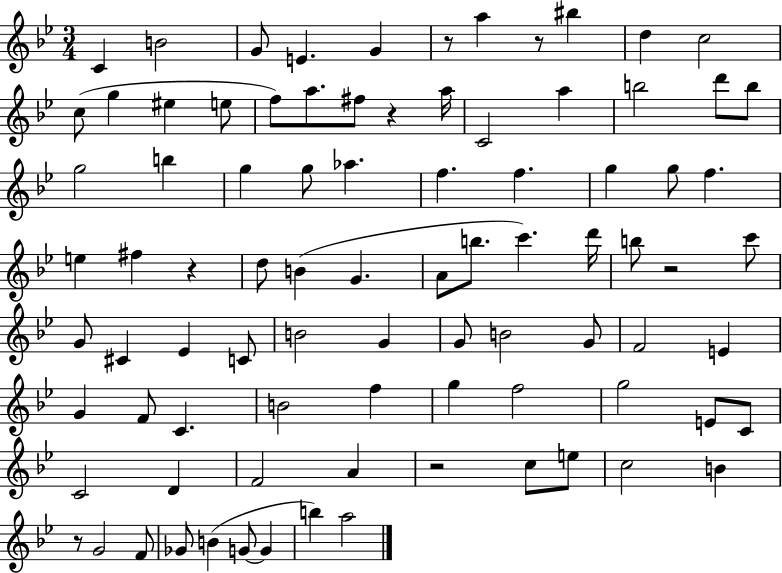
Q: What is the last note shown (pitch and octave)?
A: A5